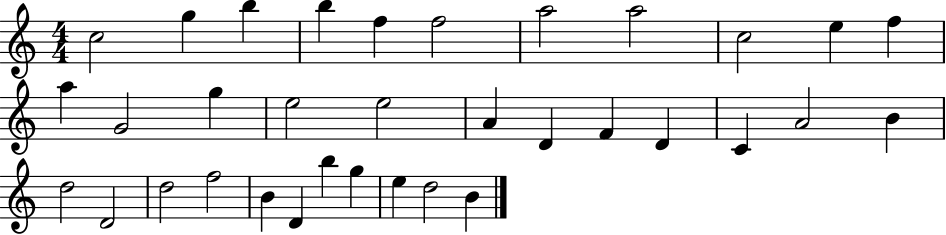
{
  \clef treble
  \numericTimeSignature
  \time 4/4
  \key c \major
  c''2 g''4 b''4 | b''4 f''4 f''2 | a''2 a''2 | c''2 e''4 f''4 | \break a''4 g'2 g''4 | e''2 e''2 | a'4 d'4 f'4 d'4 | c'4 a'2 b'4 | \break d''2 d'2 | d''2 f''2 | b'4 d'4 b''4 g''4 | e''4 d''2 b'4 | \break \bar "|."
}